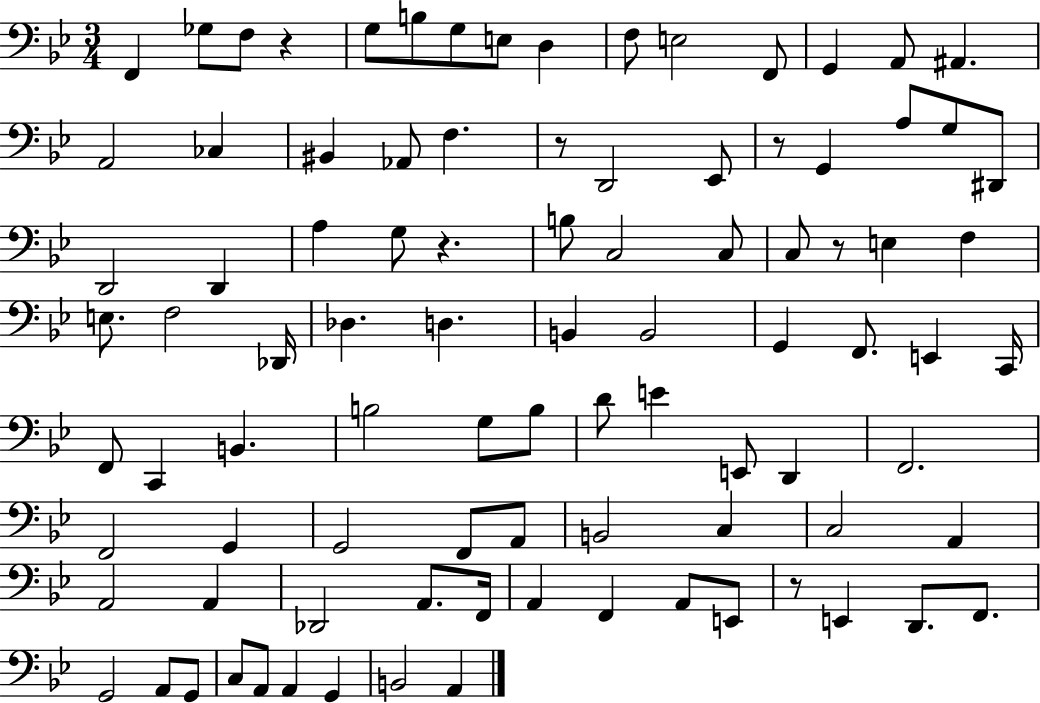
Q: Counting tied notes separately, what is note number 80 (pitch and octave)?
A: A2